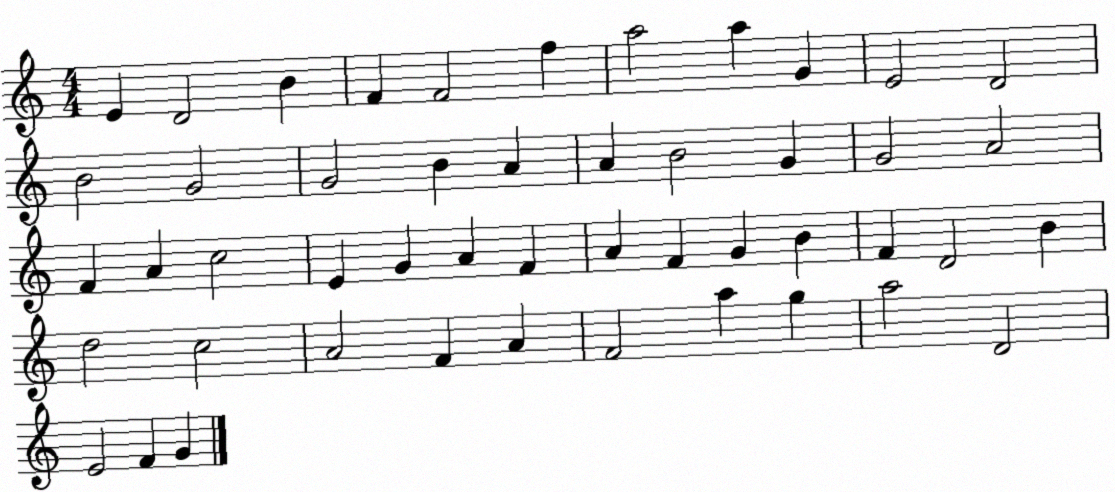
X:1
T:
M:4/4
L:1/8
K:C
E2 D4 B2 | F2 F4 f2 | a4 a2 G2 | E4 D4 |
B4 G4 | G4 B2 A2 | A2 B4 G2 | G4 A4 |
F2 A2 c4 | E2 G2 A2 F2 | A2 F2 G2 B2 | F2 D4 B2 |
d4 c4 | A4 F2 A2 | F4 a2 g2 | a4 D4 |
E4 F2 G2 |]